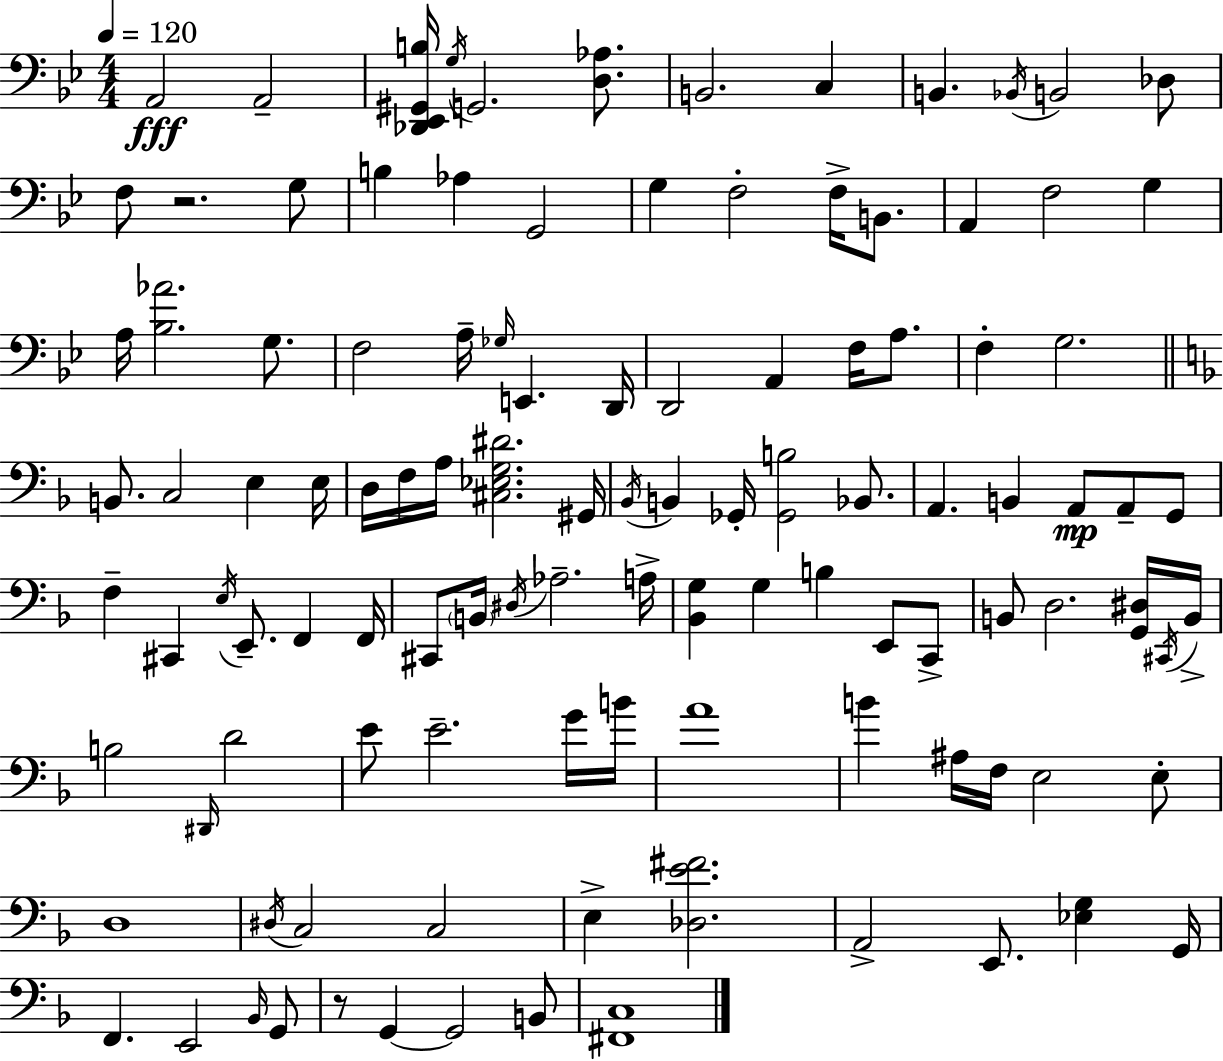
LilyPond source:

{
  \clef bass
  \numericTimeSignature
  \time 4/4
  \key bes \major
  \tempo 4 = 120
  a,2\fff a,2-- | <des, ees, gis, b>16 \acciaccatura { g16 } g,2. <d aes>8. | b,2. c4 | b,4. \acciaccatura { bes,16 } b,2 des8 | \break f8 r2. g8 | b4 aes4 g,2 | g4 f2-. f16-> b,8. | a,4 f2 g4 | \break a16 <bes aes'>2. g8. | f2 a16-- \grace { ges16 } e,4. d,16 | d,2 a,4 f16 a8. | f4-. g2. | \break \bar "||" \break \key f \major b,8. c2 e4 e16 | d16 f16 a16 <cis ees g dis'>2. gis,16 | \acciaccatura { bes,16 } b,4 ges,16-. <ges, b>2 bes,8. | a,4. b,4 a,8\mp a,8-- g,8 | \break f4-- cis,4 \acciaccatura { e16 } e,8.-- f,4 f,16 | cis,8 \parenthesize b,16 \acciaccatura { dis16 } aes2.-- a16-> | <bes, g>4 g4 b4 e,8 c,8-> | b,8 d2. <g, dis>16 \acciaccatura { cis,16 } b,16-> | \break b2 \grace { dis,16 } d'2 | e'8 e'2.-- g'16 b'16 | a'1 | b'4 ais16 f16 e2 e8-. | \break d1 | \acciaccatura { dis16 } c2 c2 | e4-> <des e' fis'>2. | a,2-> e,8. <ees g>4 g,16 | \break f,4. e,2 \grace { bes,16 } g,8 | r8 g,4~ g,2 b,8 | <fis, c>1 | \bar "|."
}